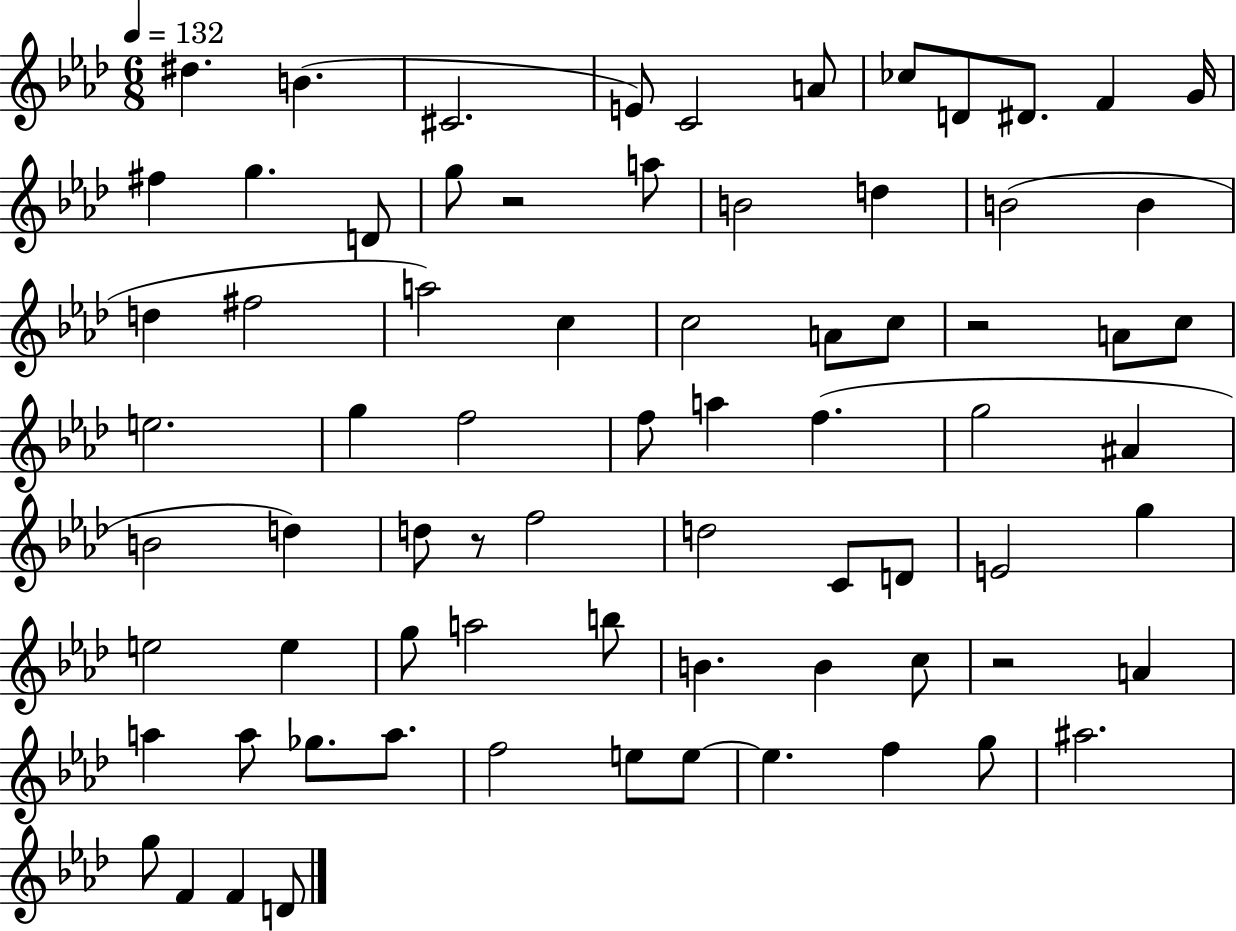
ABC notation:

X:1
T:
M:6/8
L:1/8
Q:1/4=132
K:Ab
^d3 (=B3 | ^C6 | =E) C4 =A | _c =D ^D3/2 F2 G/2 |
^f2 g3 =D | g z4 =a | =B4 =d2 | (=B4 =B2 |
=d2 ^f4 | =a4) c2 | c4 =A c | z4 =A c |
=e6 | g2 f4 | f =a2 (f3 | g4 ^A2 |
=B4 =d2) | =d z f4 | =d4 C =D | =E4 g2 |
=e4 =e2 | g =a4 =b | =B3 =B2 c | z4 =A2 |
=a2 =a _g3/2 =a3/2 | f4 =e =e- | =e3 f2 g | ^a6 |
g F2 F2 =D |]